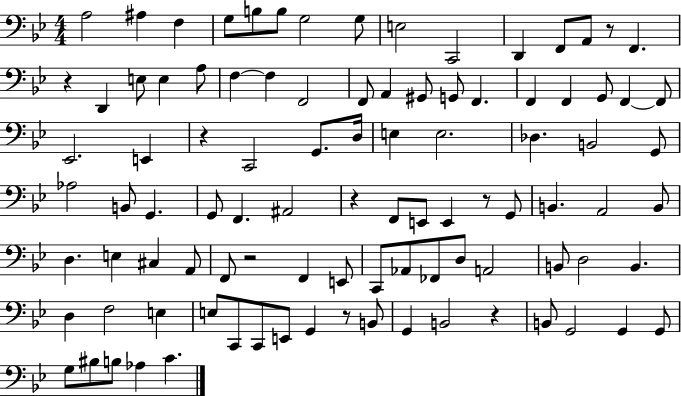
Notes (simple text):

A3/h A#3/q F3/q G3/e B3/e B3/e G3/h G3/e E3/h C2/h D2/q F2/e A2/e R/e F2/q. R/q D2/q E3/e E3/q A3/e F3/q F3/q F2/h F2/e A2/q G#2/e G2/e F2/q. F2/q F2/q G2/e F2/q F2/e Eb2/h. E2/q R/q C2/h G2/e. D3/s E3/q E3/h. Db3/q. B2/h G2/e Ab3/h B2/e G2/q. G2/e F2/q. A#2/h R/q F2/e E2/e E2/q R/e G2/e B2/q. A2/h B2/e D3/q. E3/q C#3/q A2/e F2/e R/h F2/q E2/e C2/e Ab2/e Fb2/e D3/e A2/h B2/e D3/h B2/q. D3/q F3/h E3/q E3/e C2/e C2/e E2/e G2/q R/e B2/e G2/q B2/h R/q B2/e G2/h G2/q G2/e G3/e B#3/e B3/e Ab3/q C4/q.